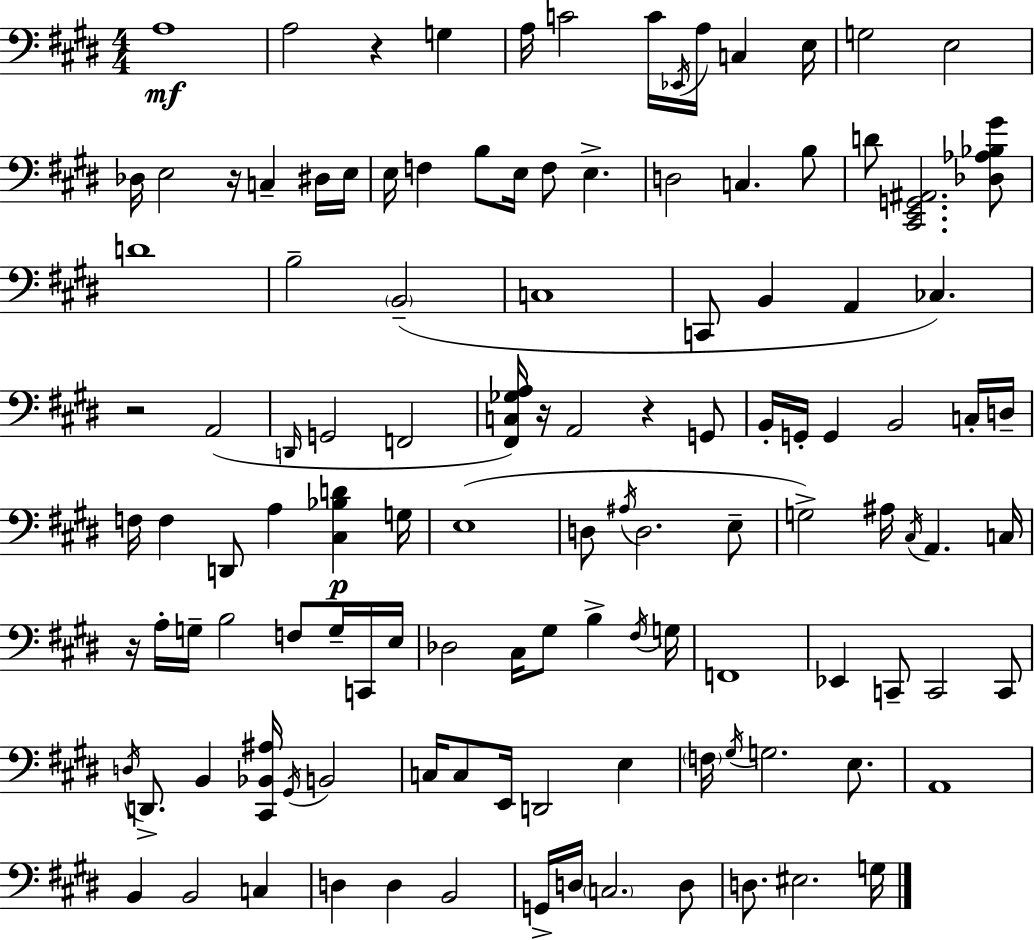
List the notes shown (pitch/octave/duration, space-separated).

A3/w A3/h R/q G3/q A3/s C4/h C4/s {Eb2/s} A3/s C3/q E3/s G3/h E3/h Db3/s E3/h R/s C3/q D#3/s E3/s E3/s F3/q B3/e E3/s F3/e E3/q. D3/h C3/q. B3/e D4/e [C#2,E2,G2,A#2]/h. [Db3,Ab3,Bb3,G#4]/e D4/w B3/h B2/h C3/w C2/e B2/q A2/q Cb3/q. R/h A2/h {D2/s} G2/h F2/h [F#2,C3,Gb3,A3]/s R/s A2/h R/q G2/e B2/s G2/s G2/q B2/h C3/s D3/s F3/s F3/q D2/e A3/q [C#3,Bb3,D4]/q G3/s E3/w D3/e {A#3/s} D3/h. E3/e G3/h A#3/s {C#3/s} A2/q. C3/s R/s A3/s G3/s B3/h F3/e G3/s C2/s E3/s Db3/h C#3/s G#3/e B3/q {F#3/s} G3/s F2/w Eb2/q C2/e C2/h C2/e {D3/s} D2/e. B2/q [C#2,Bb2,A#3]/s {G#2/s} B2/h C3/s C3/e E2/s D2/h E3/q F3/s {G#3/s} G3/h. E3/e. A2/w B2/q B2/h C3/q D3/q D3/q B2/h G2/s D3/s C3/h. D3/e D3/e. E#3/h. G3/s